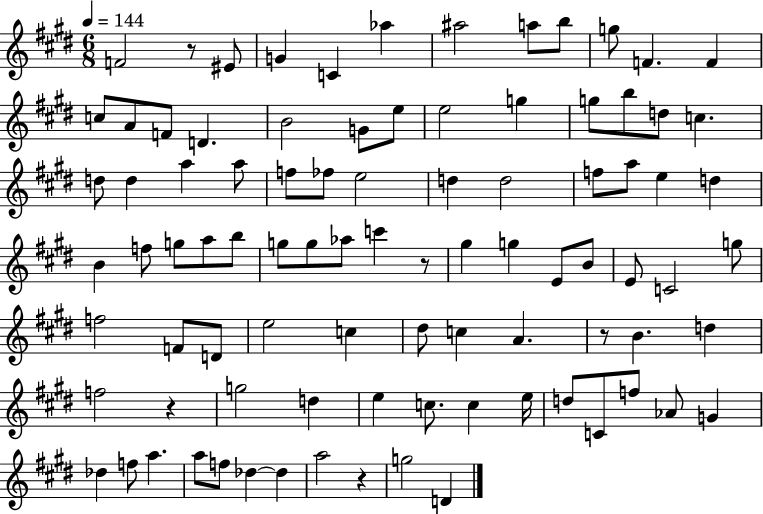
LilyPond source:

{
  \clef treble
  \numericTimeSignature
  \time 6/8
  \key e \major
  \tempo 4 = 144
  f'2 r8 eis'8 | g'4 c'4 aes''4 | ais''2 a''8 b''8 | g''8 f'4. f'4 | \break c''8 a'8 f'8 d'4. | b'2 g'8 e''8 | e''2 g''4 | g''8 b''8 d''8 c''4. | \break d''8 d''4 a''4 a''8 | f''8 fes''8 e''2 | d''4 d''2 | f''8 a''8 e''4 d''4 | \break b'4 f''8 g''8 a''8 b''8 | g''8 g''8 aes''8 c'''4 r8 | gis''4 g''4 e'8 b'8 | e'8 c'2 g''8 | \break f''2 f'8 d'8 | e''2 c''4 | dis''8 c''4 a'4. | r8 b'4. d''4 | \break f''2 r4 | g''2 d''4 | e''4 c''8. c''4 e''16 | d''8 c'8 f''8 aes'8 g'4 | \break des''4 f''8 a''4. | a''8 f''8 des''4~ des''4 | a''2 r4 | g''2 d'4 | \break \bar "|."
}